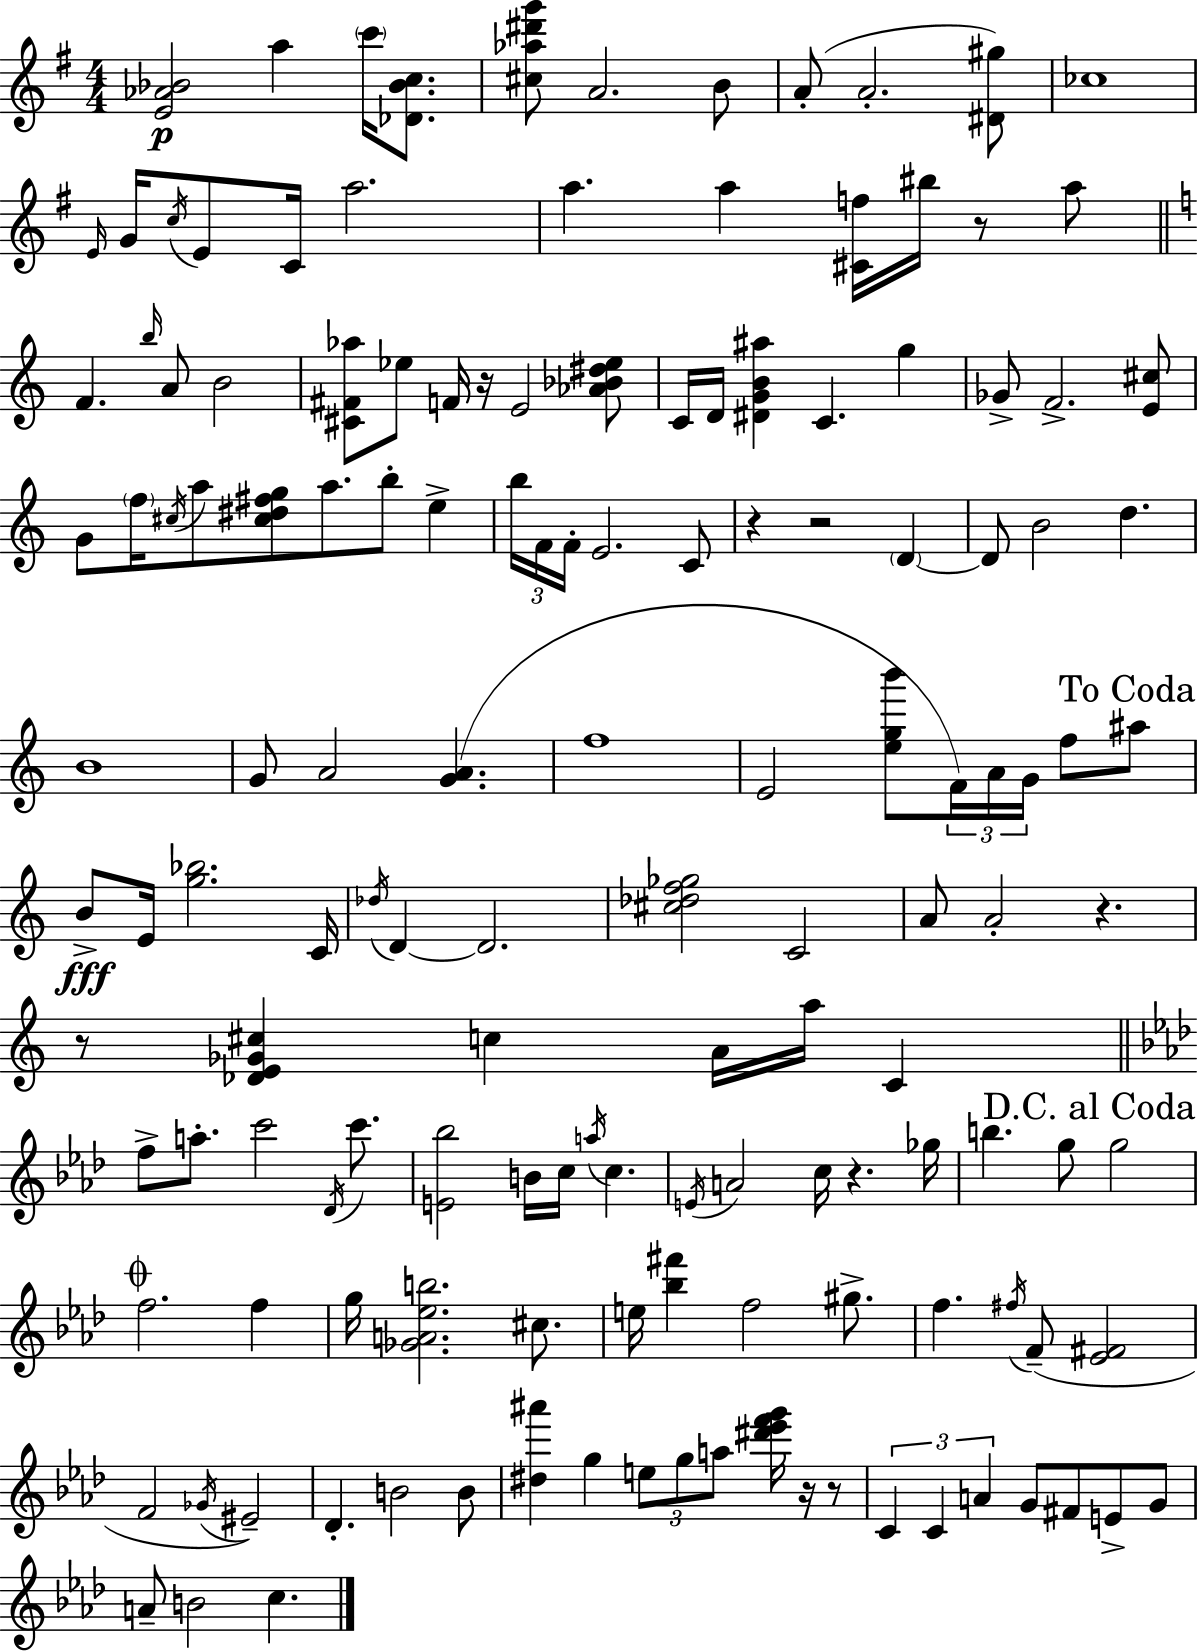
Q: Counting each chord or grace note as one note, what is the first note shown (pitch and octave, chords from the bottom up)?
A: [E4,Ab4,Bb4]